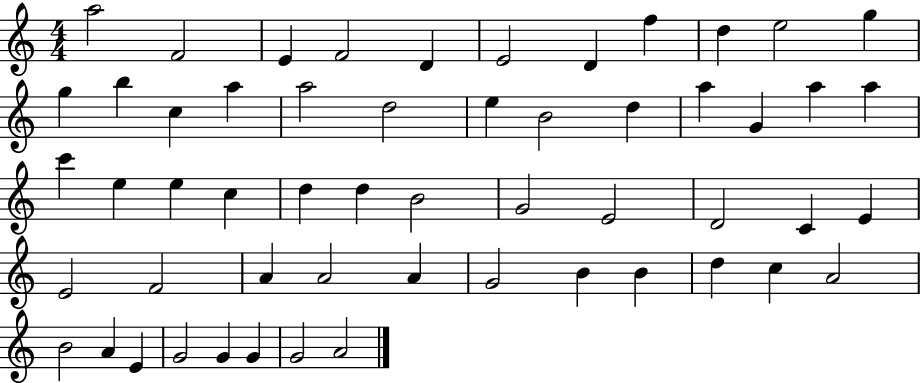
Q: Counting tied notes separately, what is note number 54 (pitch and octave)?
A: G4